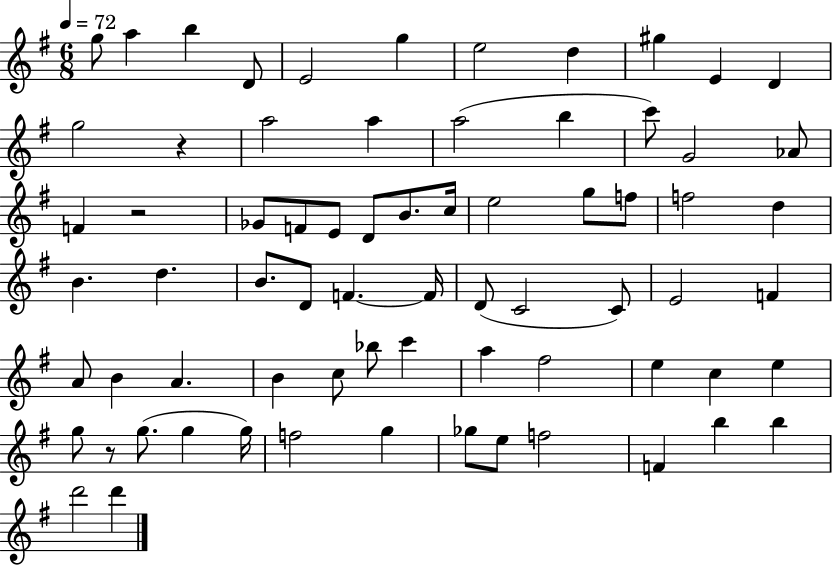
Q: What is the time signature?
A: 6/8